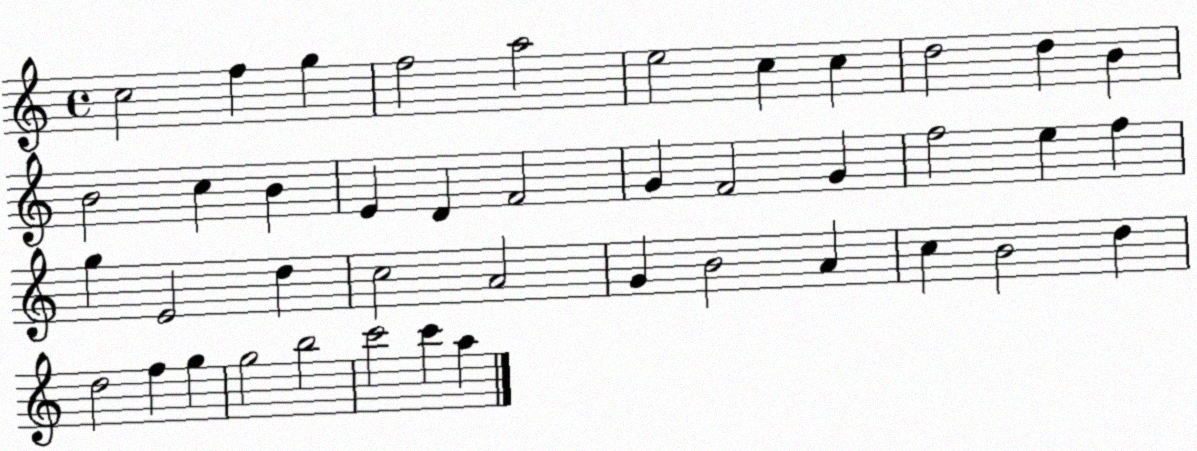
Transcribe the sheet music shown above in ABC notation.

X:1
T:
M:C
L:1/8
K:C
c4 f2 g2 | f4 a4 | e4 c2 c2 | d4 d2 B2 |
B4 c2 B2 | E2 D2 F4 | G2 F4 G2 | f4 e2 f2 |
g2 E4 d2 | c4 A4 | G2 B4 A2 | c2 B4 d2 |
d4 f2 g2 | g4 b4 | c'4 c'2 a2 |]